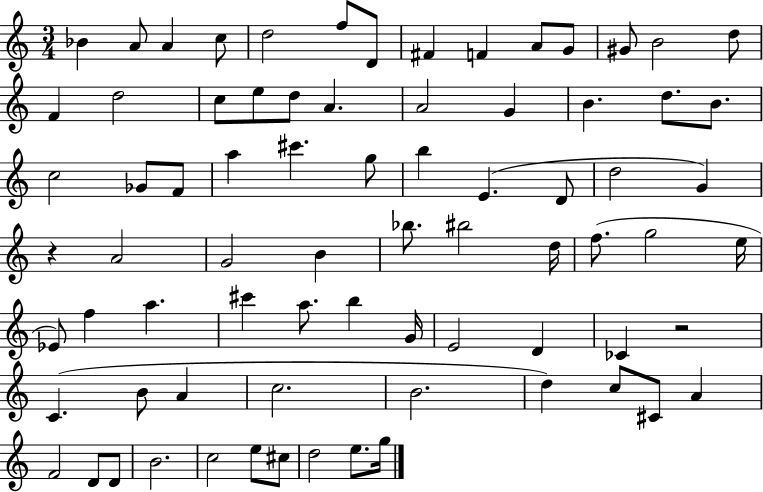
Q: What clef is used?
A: treble